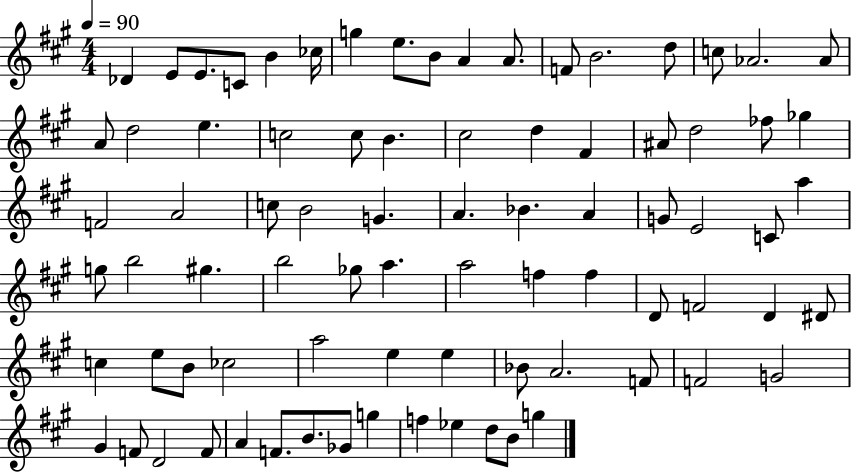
Db4/q E4/e E4/e. C4/e B4/q Cb5/s G5/q E5/e. B4/e A4/q A4/e. F4/e B4/h. D5/e C5/e Ab4/h. Ab4/e A4/e D5/h E5/q. C5/h C5/e B4/q. C#5/h D5/q F#4/q A#4/e D5/h Fb5/e Gb5/q F4/h A4/h C5/e B4/h G4/q. A4/q. Bb4/q. A4/q G4/e E4/h C4/e A5/q G5/e B5/h G#5/q. B5/h Gb5/e A5/q. A5/h F5/q F5/q D4/e F4/h D4/q D#4/e C5/q E5/e B4/e Cb5/h A5/h E5/q E5/q Bb4/e A4/h. F4/e F4/h G4/h G#4/q F4/e D4/h F4/e A4/q F4/e. B4/e. Gb4/e G5/q F5/q Eb5/q D5/e B4/e G5/q